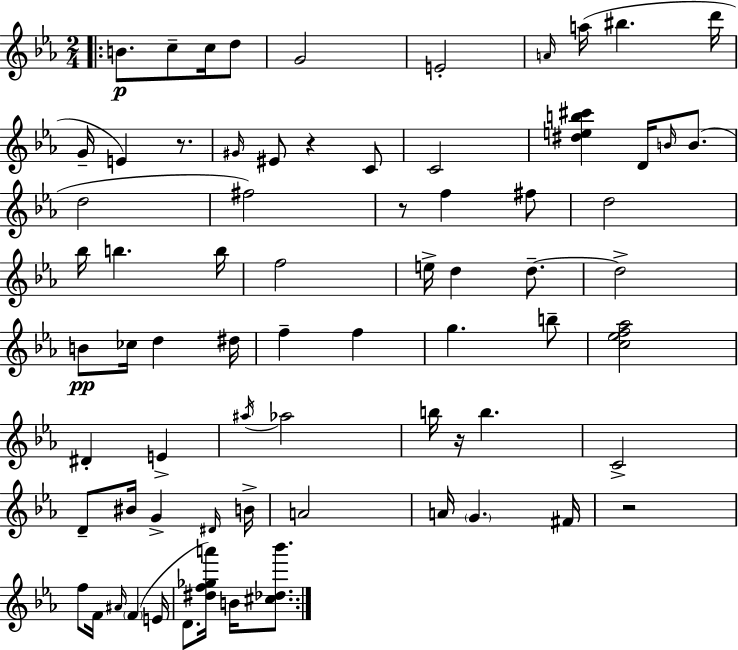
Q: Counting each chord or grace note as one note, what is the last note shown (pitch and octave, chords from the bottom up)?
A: [C#5,Db5,Bb6]